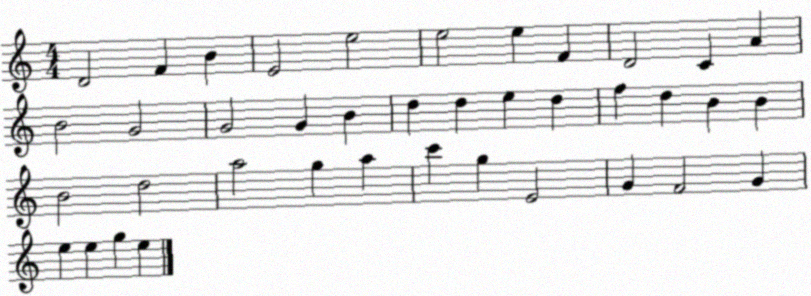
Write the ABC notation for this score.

X:1
T:
M:4/4
L:1/8
K:C
D4 F2 B2 | E4 e4 | e4 e2 F2 | D4 C2 A2 |
B4 G4 | G4 G2 B2 | d2 d2 e2 d2 | f2 d2 B2 B2 |
B4 d4 | a4 g2 a2 | c'2 g2 E4 | G2 F4 G2 |
e2 e2 g2 e2 |]